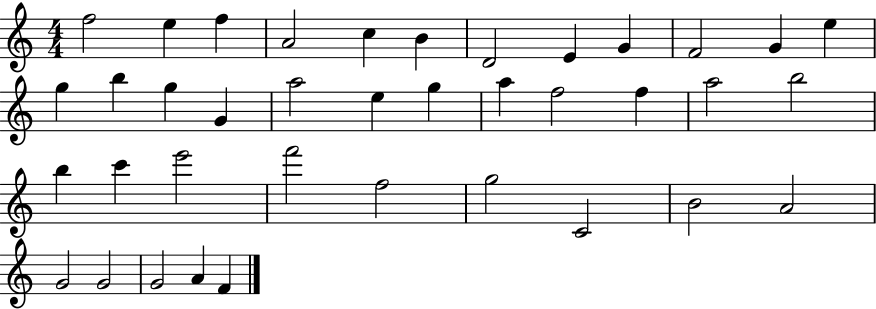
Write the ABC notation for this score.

X:1
T:
M:4/4
L:1/8
K:C
f4 e2 f2 | A4 c2 B2 | D4 E2 G2 | F4 G2 e2 |
g2 b2 g2 G2 | a4 e2 g2 | a2 f4 f2 | a4 b4 |
b2 c'2 e'4 | f'4 f4 | g4 C4 | B4 A4 |
G4 G4 | G4 A2 F2 |]